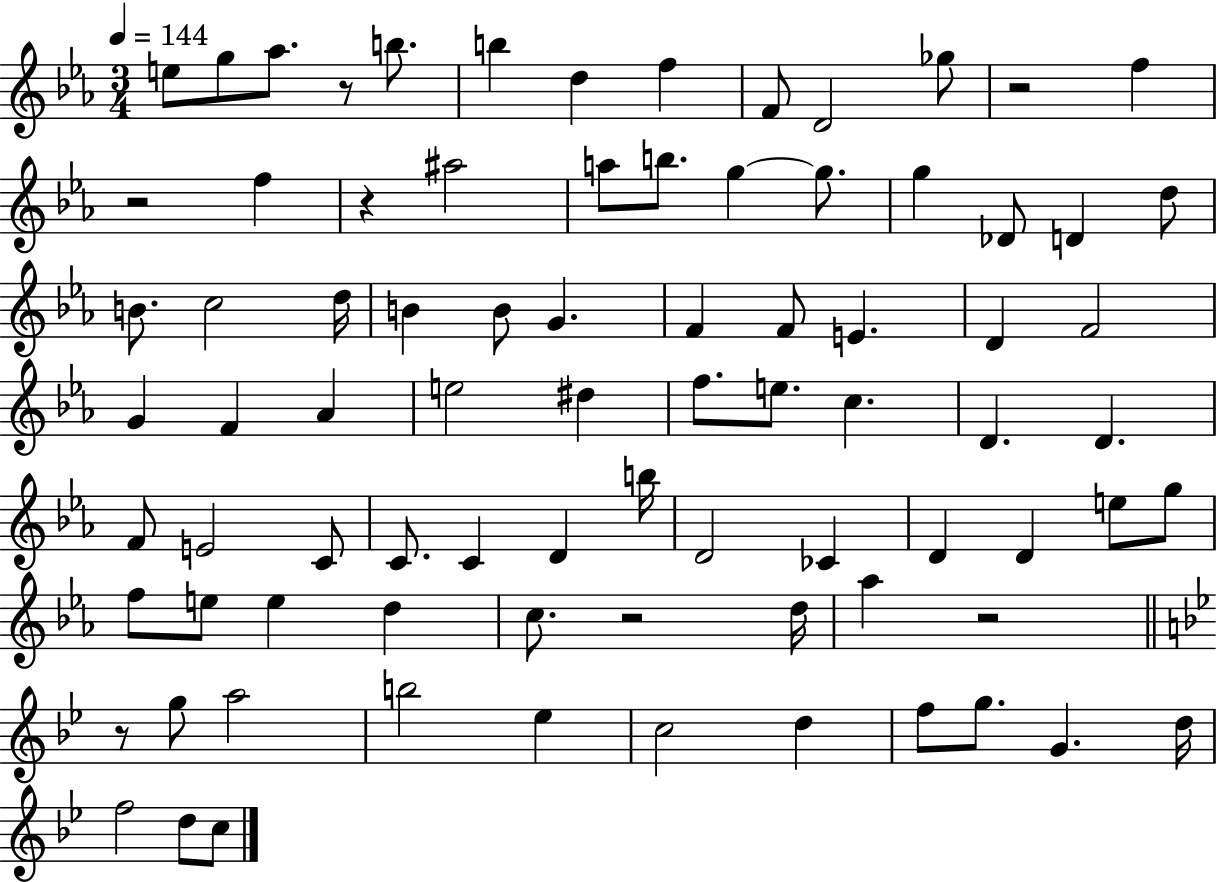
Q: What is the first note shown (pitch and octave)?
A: E5